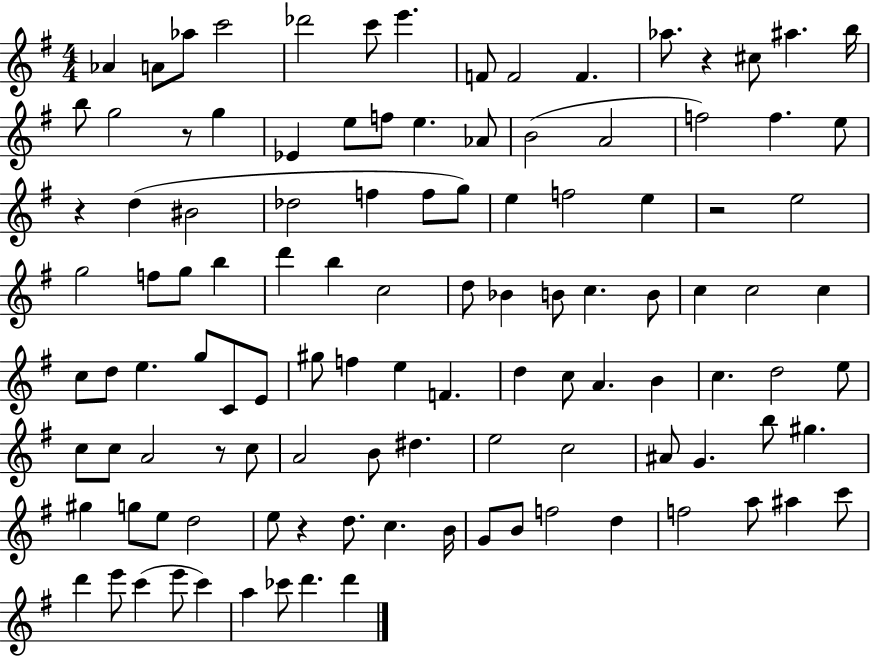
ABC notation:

X:1
T:
M:4/4
L:1/8
K:G
_A2 =A _a c'4 | _d'4 c' e'3 | =F =F4 =F3 | _a3/2 z2 ^c ^a3 b/2 |
b g4 z g2 | _E2 =e =f =e3 _A | (B4 A4 | =f4) =f3 e |
z2 (d2 ^B4 | _d4 =f2 =f g) | e2 =f4 e2 | z4 e4 |
g4 =f g b2 | d'2 b2 c4 | d _B2 =B c3 =B | c2 c4 c2 |
c d e3 g C E | ^g =f2 e2 =F3 | d2 c A3 B2 | c3 d4 e |
c c A4 z c | A4 B ^d3 | e4 c4 | ^A G3 b ^g3 |
^g2 =g e d4 | e z2 d3/2 c3 B/2 | G B =f4 d2 | =f4 a ^a2 c' |
d'2 e' (c'2 e' c'2) | a2 _c' d'3 d'2 |]